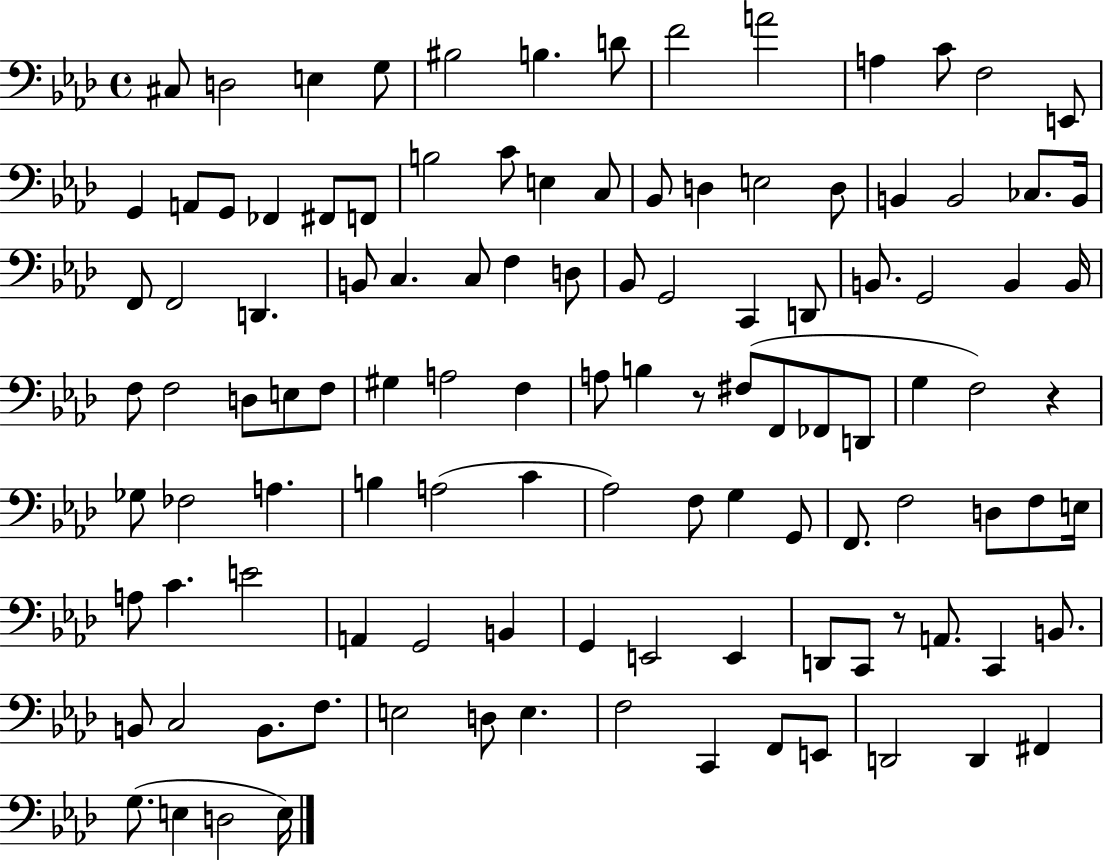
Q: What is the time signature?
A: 4/4